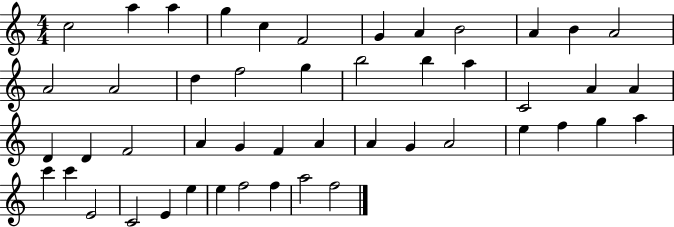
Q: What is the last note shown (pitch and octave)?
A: F5